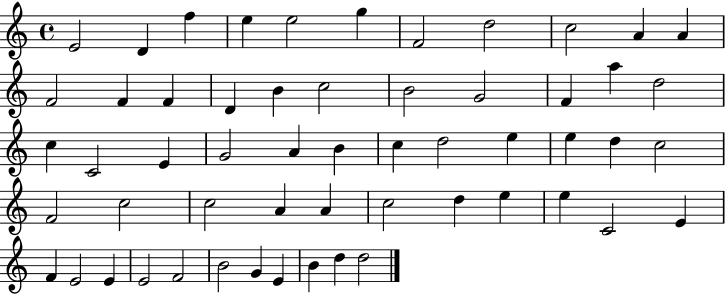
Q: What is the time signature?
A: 4/4